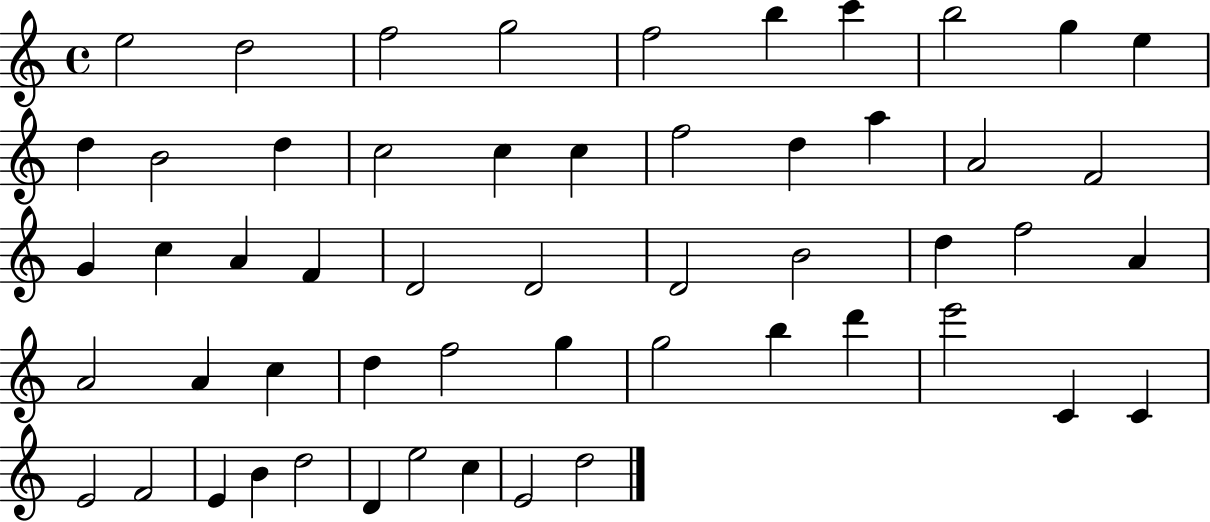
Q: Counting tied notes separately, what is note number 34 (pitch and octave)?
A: A4